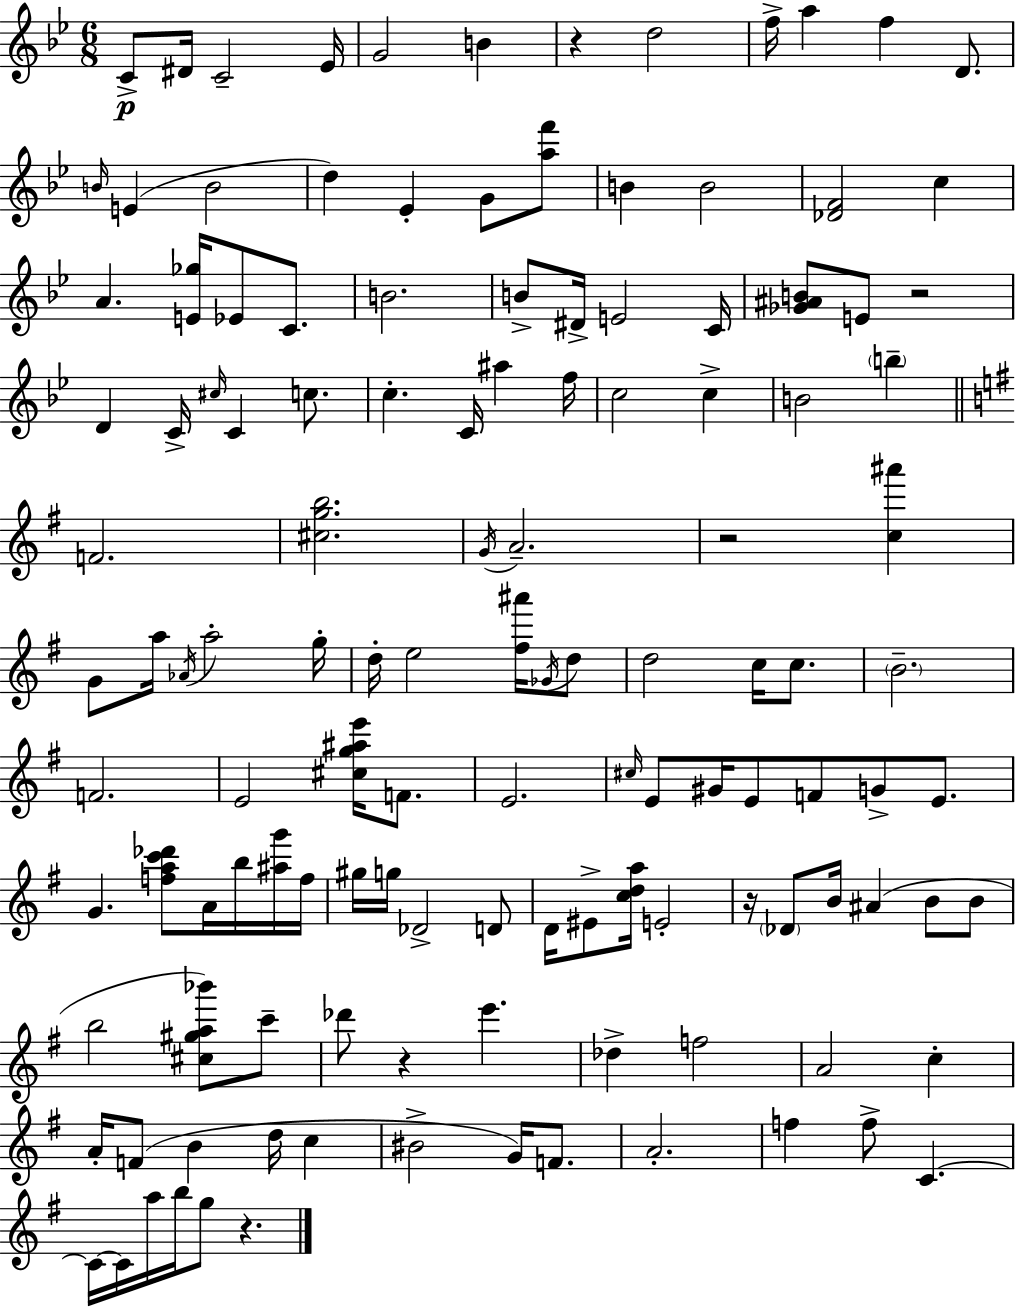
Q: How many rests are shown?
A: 6